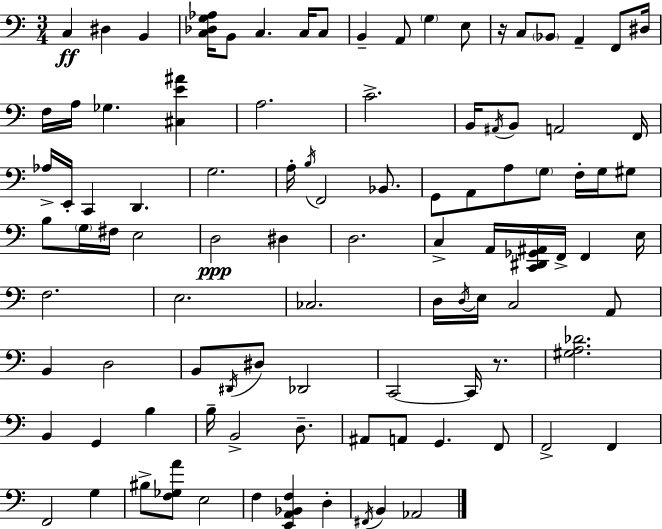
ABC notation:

X:1
T:
M:3/4
L:1/8
K:C clef=bass
!ff!C,2 ^D,2 B,,2 | [C,_D,G,_A,]/2 B,, C,3 C,/2 C, | !tenuto!B,,2 A,, G,2 E, | z/2 C, _B,, !tenuto!A,,2 F,, ^D,/2 |
F,/2 A,/2 _G,3 [^C,E^A]2 | A,6 | !accent!C6 | B,,/2 {/^A,,/2} B,, =A,,4 F,,/2 |
!accent!_A,/2 .E,,/2 C,,2 D,,3 | G,6 | .A,/2 {/B,/2} F,,4 _B,,3/2 | G,, A,, A, G, .F,/2 G,/2 ^G, |
B, G,/2 ^F,/2 E,4 | !ppp!D,4 ^D,2 | D,6 | !accent!C,2 A,,/2 [C,,^D,,_G,,^A,,]/2 !accent!F,,/2 F,,2 E,/2 |
F,6 | E,6 | _C,6 | D,/2 {/D,/2} E,/2 C,4 A,, |
B,,2 D,4 | B,, {/^D,,/2} ^D, _D,,4 | C,,4- C,,/2 z3/2 | [^G,A,_D]6 |
B,,2 G,,2 B,2 | !tenuto!B,/2 !accent!B,,4 !tenuto!D,3/2 | ^A,, =A,, G,,3 F,, | !accent!F,,4 F,,2 |
F,,4 G,2 | !accent!^B, [F,_G,A] E,4 | F,2 [E,,A,,_B,,F,]2 .D,2 | {/^F,,/2} B,,2 _A,,4 |]